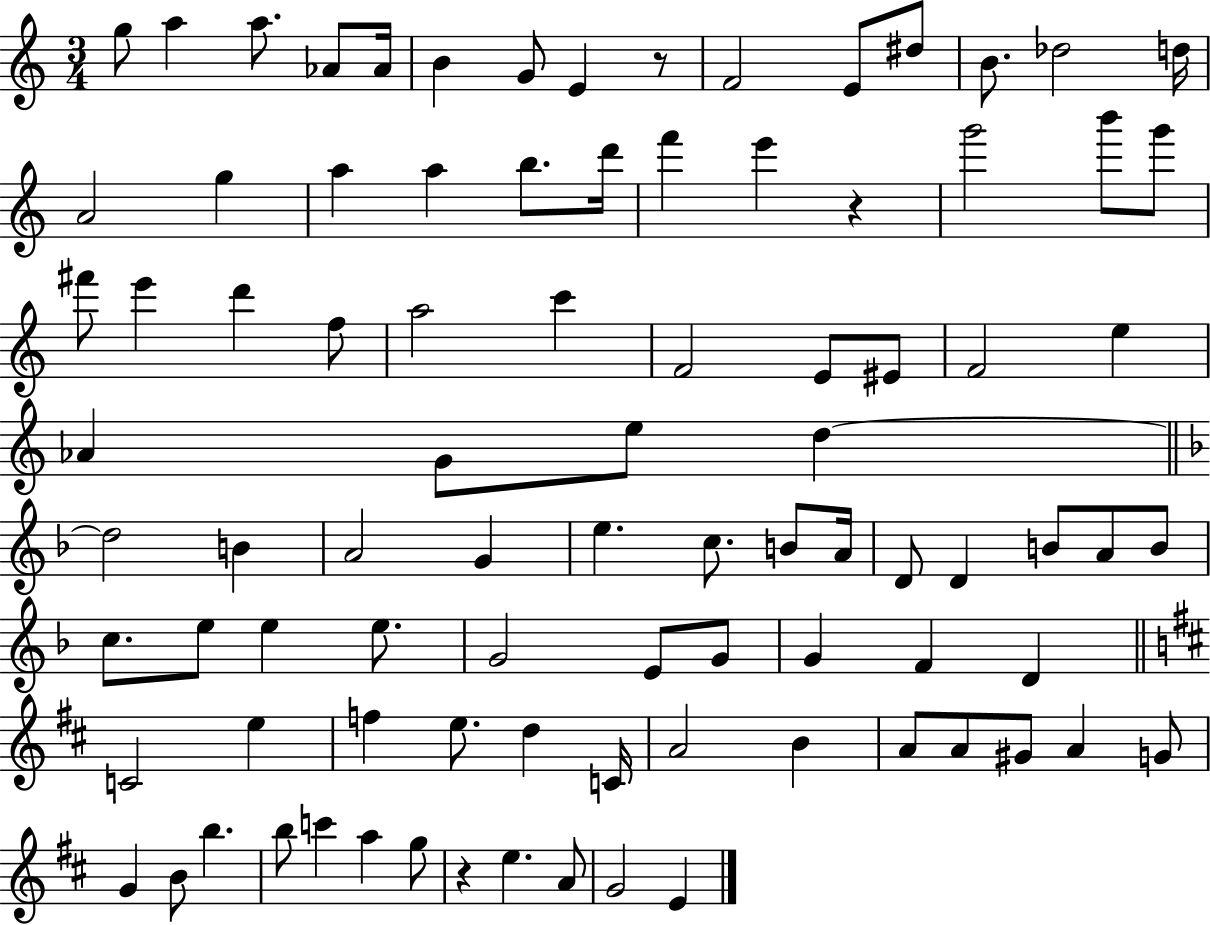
X:1
T:
M:3/4
L:1/8
K:C
g a2 a3/2 _A _A/2 | B2 G E2 z | F4 E ^d | B3/2 _d4 =d/2 |
A4 g2 | a2 a2 b3/2 d'/2 | f'2 e'2 z2 | g'4 b' g' |
^f' e'2 d'2 =f | a4 c'2 | F4 E ^E | F4 e2 |
_A2 G e d2- ||
K:F
d4 =B2 | A4 G2 | e3 c3/2 =B A/2 | D D2 =B A =B |
c3/2 e e2 e3/2 | G4 E G | G2 F2 D2 ||
K:Bm
=C4 e2 | =f2 e3/2 d2 =C/2 | A4 B2 | A A ^G A2 =G |
G2 B b3 | b =c'2 a2 g | z2 e3 A | G4 E2 |]